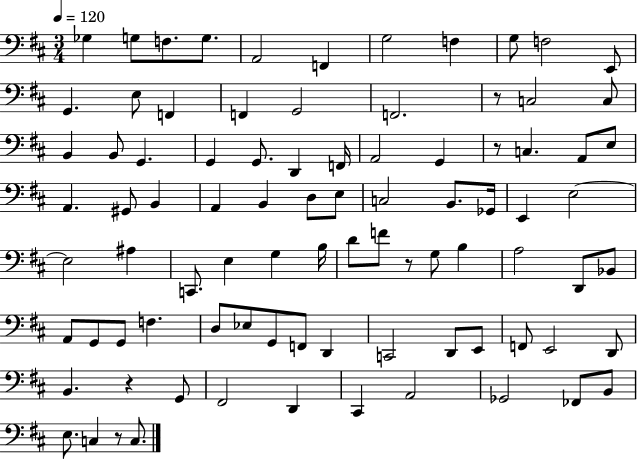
Gb3/q G3/e F3/e. G3/e. A2/h F2/q G3/h F3/q G3/e F3/h E2/e G2/q. E3/e F2/q F2/q G2/h F2/h. R/e C3/h C3/e B2/q B2/e G2/q. G2/q G2/e. D2/q F2/s A2/h G2/q R/e C3/q. A2/e E3/e A2/q. G#2/e B2/q A2/q B2/q D3/e E3/e C3/h B2/e. Gb2/s E2/q E3/h E3/h A#3/q C2/e. E3/q G3/q B3/s D4/e F4/e R/e G3/e B3/q A3/h D2/e Bb2/e A2/e G2/e G2/e F3/q. D3/e Eb3/e G2/e F2/e D2/q C2/h D2/e E2/e F2/e E2/h D2/e B2/q. R/q G2/e F#2/h D2/q C#2/q A2/h Gb2/h Fb2/e B2/e E3/e. C3/q R/e C3/e.